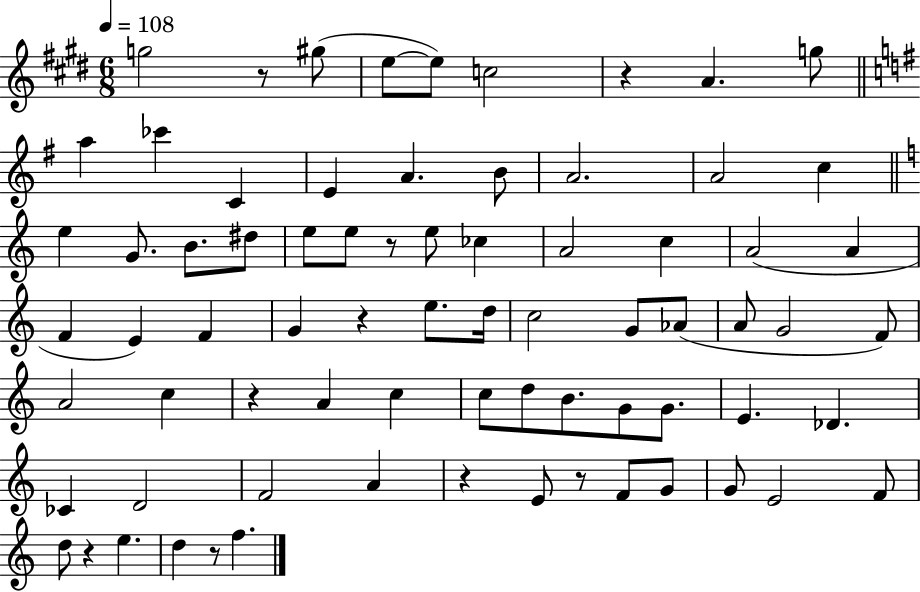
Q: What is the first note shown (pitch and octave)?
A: G5